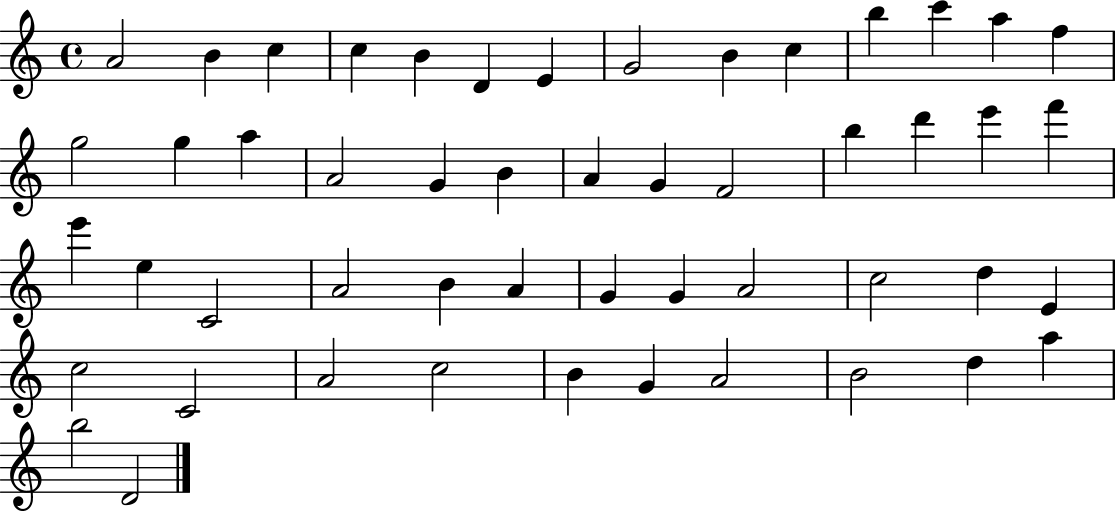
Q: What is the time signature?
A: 4/4